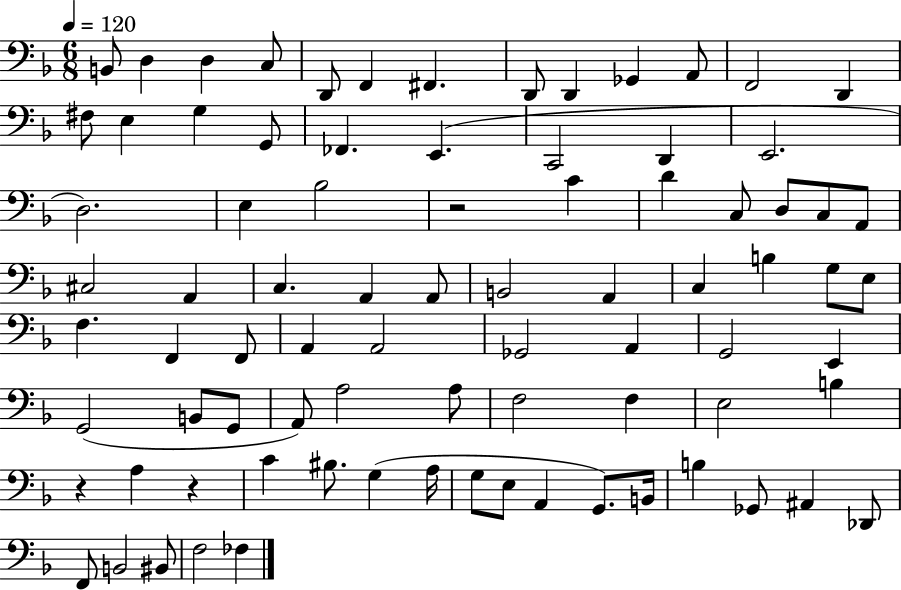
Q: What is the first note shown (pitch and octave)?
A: B2